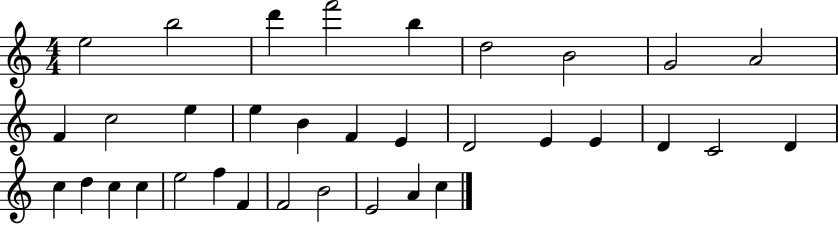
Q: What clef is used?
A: treble